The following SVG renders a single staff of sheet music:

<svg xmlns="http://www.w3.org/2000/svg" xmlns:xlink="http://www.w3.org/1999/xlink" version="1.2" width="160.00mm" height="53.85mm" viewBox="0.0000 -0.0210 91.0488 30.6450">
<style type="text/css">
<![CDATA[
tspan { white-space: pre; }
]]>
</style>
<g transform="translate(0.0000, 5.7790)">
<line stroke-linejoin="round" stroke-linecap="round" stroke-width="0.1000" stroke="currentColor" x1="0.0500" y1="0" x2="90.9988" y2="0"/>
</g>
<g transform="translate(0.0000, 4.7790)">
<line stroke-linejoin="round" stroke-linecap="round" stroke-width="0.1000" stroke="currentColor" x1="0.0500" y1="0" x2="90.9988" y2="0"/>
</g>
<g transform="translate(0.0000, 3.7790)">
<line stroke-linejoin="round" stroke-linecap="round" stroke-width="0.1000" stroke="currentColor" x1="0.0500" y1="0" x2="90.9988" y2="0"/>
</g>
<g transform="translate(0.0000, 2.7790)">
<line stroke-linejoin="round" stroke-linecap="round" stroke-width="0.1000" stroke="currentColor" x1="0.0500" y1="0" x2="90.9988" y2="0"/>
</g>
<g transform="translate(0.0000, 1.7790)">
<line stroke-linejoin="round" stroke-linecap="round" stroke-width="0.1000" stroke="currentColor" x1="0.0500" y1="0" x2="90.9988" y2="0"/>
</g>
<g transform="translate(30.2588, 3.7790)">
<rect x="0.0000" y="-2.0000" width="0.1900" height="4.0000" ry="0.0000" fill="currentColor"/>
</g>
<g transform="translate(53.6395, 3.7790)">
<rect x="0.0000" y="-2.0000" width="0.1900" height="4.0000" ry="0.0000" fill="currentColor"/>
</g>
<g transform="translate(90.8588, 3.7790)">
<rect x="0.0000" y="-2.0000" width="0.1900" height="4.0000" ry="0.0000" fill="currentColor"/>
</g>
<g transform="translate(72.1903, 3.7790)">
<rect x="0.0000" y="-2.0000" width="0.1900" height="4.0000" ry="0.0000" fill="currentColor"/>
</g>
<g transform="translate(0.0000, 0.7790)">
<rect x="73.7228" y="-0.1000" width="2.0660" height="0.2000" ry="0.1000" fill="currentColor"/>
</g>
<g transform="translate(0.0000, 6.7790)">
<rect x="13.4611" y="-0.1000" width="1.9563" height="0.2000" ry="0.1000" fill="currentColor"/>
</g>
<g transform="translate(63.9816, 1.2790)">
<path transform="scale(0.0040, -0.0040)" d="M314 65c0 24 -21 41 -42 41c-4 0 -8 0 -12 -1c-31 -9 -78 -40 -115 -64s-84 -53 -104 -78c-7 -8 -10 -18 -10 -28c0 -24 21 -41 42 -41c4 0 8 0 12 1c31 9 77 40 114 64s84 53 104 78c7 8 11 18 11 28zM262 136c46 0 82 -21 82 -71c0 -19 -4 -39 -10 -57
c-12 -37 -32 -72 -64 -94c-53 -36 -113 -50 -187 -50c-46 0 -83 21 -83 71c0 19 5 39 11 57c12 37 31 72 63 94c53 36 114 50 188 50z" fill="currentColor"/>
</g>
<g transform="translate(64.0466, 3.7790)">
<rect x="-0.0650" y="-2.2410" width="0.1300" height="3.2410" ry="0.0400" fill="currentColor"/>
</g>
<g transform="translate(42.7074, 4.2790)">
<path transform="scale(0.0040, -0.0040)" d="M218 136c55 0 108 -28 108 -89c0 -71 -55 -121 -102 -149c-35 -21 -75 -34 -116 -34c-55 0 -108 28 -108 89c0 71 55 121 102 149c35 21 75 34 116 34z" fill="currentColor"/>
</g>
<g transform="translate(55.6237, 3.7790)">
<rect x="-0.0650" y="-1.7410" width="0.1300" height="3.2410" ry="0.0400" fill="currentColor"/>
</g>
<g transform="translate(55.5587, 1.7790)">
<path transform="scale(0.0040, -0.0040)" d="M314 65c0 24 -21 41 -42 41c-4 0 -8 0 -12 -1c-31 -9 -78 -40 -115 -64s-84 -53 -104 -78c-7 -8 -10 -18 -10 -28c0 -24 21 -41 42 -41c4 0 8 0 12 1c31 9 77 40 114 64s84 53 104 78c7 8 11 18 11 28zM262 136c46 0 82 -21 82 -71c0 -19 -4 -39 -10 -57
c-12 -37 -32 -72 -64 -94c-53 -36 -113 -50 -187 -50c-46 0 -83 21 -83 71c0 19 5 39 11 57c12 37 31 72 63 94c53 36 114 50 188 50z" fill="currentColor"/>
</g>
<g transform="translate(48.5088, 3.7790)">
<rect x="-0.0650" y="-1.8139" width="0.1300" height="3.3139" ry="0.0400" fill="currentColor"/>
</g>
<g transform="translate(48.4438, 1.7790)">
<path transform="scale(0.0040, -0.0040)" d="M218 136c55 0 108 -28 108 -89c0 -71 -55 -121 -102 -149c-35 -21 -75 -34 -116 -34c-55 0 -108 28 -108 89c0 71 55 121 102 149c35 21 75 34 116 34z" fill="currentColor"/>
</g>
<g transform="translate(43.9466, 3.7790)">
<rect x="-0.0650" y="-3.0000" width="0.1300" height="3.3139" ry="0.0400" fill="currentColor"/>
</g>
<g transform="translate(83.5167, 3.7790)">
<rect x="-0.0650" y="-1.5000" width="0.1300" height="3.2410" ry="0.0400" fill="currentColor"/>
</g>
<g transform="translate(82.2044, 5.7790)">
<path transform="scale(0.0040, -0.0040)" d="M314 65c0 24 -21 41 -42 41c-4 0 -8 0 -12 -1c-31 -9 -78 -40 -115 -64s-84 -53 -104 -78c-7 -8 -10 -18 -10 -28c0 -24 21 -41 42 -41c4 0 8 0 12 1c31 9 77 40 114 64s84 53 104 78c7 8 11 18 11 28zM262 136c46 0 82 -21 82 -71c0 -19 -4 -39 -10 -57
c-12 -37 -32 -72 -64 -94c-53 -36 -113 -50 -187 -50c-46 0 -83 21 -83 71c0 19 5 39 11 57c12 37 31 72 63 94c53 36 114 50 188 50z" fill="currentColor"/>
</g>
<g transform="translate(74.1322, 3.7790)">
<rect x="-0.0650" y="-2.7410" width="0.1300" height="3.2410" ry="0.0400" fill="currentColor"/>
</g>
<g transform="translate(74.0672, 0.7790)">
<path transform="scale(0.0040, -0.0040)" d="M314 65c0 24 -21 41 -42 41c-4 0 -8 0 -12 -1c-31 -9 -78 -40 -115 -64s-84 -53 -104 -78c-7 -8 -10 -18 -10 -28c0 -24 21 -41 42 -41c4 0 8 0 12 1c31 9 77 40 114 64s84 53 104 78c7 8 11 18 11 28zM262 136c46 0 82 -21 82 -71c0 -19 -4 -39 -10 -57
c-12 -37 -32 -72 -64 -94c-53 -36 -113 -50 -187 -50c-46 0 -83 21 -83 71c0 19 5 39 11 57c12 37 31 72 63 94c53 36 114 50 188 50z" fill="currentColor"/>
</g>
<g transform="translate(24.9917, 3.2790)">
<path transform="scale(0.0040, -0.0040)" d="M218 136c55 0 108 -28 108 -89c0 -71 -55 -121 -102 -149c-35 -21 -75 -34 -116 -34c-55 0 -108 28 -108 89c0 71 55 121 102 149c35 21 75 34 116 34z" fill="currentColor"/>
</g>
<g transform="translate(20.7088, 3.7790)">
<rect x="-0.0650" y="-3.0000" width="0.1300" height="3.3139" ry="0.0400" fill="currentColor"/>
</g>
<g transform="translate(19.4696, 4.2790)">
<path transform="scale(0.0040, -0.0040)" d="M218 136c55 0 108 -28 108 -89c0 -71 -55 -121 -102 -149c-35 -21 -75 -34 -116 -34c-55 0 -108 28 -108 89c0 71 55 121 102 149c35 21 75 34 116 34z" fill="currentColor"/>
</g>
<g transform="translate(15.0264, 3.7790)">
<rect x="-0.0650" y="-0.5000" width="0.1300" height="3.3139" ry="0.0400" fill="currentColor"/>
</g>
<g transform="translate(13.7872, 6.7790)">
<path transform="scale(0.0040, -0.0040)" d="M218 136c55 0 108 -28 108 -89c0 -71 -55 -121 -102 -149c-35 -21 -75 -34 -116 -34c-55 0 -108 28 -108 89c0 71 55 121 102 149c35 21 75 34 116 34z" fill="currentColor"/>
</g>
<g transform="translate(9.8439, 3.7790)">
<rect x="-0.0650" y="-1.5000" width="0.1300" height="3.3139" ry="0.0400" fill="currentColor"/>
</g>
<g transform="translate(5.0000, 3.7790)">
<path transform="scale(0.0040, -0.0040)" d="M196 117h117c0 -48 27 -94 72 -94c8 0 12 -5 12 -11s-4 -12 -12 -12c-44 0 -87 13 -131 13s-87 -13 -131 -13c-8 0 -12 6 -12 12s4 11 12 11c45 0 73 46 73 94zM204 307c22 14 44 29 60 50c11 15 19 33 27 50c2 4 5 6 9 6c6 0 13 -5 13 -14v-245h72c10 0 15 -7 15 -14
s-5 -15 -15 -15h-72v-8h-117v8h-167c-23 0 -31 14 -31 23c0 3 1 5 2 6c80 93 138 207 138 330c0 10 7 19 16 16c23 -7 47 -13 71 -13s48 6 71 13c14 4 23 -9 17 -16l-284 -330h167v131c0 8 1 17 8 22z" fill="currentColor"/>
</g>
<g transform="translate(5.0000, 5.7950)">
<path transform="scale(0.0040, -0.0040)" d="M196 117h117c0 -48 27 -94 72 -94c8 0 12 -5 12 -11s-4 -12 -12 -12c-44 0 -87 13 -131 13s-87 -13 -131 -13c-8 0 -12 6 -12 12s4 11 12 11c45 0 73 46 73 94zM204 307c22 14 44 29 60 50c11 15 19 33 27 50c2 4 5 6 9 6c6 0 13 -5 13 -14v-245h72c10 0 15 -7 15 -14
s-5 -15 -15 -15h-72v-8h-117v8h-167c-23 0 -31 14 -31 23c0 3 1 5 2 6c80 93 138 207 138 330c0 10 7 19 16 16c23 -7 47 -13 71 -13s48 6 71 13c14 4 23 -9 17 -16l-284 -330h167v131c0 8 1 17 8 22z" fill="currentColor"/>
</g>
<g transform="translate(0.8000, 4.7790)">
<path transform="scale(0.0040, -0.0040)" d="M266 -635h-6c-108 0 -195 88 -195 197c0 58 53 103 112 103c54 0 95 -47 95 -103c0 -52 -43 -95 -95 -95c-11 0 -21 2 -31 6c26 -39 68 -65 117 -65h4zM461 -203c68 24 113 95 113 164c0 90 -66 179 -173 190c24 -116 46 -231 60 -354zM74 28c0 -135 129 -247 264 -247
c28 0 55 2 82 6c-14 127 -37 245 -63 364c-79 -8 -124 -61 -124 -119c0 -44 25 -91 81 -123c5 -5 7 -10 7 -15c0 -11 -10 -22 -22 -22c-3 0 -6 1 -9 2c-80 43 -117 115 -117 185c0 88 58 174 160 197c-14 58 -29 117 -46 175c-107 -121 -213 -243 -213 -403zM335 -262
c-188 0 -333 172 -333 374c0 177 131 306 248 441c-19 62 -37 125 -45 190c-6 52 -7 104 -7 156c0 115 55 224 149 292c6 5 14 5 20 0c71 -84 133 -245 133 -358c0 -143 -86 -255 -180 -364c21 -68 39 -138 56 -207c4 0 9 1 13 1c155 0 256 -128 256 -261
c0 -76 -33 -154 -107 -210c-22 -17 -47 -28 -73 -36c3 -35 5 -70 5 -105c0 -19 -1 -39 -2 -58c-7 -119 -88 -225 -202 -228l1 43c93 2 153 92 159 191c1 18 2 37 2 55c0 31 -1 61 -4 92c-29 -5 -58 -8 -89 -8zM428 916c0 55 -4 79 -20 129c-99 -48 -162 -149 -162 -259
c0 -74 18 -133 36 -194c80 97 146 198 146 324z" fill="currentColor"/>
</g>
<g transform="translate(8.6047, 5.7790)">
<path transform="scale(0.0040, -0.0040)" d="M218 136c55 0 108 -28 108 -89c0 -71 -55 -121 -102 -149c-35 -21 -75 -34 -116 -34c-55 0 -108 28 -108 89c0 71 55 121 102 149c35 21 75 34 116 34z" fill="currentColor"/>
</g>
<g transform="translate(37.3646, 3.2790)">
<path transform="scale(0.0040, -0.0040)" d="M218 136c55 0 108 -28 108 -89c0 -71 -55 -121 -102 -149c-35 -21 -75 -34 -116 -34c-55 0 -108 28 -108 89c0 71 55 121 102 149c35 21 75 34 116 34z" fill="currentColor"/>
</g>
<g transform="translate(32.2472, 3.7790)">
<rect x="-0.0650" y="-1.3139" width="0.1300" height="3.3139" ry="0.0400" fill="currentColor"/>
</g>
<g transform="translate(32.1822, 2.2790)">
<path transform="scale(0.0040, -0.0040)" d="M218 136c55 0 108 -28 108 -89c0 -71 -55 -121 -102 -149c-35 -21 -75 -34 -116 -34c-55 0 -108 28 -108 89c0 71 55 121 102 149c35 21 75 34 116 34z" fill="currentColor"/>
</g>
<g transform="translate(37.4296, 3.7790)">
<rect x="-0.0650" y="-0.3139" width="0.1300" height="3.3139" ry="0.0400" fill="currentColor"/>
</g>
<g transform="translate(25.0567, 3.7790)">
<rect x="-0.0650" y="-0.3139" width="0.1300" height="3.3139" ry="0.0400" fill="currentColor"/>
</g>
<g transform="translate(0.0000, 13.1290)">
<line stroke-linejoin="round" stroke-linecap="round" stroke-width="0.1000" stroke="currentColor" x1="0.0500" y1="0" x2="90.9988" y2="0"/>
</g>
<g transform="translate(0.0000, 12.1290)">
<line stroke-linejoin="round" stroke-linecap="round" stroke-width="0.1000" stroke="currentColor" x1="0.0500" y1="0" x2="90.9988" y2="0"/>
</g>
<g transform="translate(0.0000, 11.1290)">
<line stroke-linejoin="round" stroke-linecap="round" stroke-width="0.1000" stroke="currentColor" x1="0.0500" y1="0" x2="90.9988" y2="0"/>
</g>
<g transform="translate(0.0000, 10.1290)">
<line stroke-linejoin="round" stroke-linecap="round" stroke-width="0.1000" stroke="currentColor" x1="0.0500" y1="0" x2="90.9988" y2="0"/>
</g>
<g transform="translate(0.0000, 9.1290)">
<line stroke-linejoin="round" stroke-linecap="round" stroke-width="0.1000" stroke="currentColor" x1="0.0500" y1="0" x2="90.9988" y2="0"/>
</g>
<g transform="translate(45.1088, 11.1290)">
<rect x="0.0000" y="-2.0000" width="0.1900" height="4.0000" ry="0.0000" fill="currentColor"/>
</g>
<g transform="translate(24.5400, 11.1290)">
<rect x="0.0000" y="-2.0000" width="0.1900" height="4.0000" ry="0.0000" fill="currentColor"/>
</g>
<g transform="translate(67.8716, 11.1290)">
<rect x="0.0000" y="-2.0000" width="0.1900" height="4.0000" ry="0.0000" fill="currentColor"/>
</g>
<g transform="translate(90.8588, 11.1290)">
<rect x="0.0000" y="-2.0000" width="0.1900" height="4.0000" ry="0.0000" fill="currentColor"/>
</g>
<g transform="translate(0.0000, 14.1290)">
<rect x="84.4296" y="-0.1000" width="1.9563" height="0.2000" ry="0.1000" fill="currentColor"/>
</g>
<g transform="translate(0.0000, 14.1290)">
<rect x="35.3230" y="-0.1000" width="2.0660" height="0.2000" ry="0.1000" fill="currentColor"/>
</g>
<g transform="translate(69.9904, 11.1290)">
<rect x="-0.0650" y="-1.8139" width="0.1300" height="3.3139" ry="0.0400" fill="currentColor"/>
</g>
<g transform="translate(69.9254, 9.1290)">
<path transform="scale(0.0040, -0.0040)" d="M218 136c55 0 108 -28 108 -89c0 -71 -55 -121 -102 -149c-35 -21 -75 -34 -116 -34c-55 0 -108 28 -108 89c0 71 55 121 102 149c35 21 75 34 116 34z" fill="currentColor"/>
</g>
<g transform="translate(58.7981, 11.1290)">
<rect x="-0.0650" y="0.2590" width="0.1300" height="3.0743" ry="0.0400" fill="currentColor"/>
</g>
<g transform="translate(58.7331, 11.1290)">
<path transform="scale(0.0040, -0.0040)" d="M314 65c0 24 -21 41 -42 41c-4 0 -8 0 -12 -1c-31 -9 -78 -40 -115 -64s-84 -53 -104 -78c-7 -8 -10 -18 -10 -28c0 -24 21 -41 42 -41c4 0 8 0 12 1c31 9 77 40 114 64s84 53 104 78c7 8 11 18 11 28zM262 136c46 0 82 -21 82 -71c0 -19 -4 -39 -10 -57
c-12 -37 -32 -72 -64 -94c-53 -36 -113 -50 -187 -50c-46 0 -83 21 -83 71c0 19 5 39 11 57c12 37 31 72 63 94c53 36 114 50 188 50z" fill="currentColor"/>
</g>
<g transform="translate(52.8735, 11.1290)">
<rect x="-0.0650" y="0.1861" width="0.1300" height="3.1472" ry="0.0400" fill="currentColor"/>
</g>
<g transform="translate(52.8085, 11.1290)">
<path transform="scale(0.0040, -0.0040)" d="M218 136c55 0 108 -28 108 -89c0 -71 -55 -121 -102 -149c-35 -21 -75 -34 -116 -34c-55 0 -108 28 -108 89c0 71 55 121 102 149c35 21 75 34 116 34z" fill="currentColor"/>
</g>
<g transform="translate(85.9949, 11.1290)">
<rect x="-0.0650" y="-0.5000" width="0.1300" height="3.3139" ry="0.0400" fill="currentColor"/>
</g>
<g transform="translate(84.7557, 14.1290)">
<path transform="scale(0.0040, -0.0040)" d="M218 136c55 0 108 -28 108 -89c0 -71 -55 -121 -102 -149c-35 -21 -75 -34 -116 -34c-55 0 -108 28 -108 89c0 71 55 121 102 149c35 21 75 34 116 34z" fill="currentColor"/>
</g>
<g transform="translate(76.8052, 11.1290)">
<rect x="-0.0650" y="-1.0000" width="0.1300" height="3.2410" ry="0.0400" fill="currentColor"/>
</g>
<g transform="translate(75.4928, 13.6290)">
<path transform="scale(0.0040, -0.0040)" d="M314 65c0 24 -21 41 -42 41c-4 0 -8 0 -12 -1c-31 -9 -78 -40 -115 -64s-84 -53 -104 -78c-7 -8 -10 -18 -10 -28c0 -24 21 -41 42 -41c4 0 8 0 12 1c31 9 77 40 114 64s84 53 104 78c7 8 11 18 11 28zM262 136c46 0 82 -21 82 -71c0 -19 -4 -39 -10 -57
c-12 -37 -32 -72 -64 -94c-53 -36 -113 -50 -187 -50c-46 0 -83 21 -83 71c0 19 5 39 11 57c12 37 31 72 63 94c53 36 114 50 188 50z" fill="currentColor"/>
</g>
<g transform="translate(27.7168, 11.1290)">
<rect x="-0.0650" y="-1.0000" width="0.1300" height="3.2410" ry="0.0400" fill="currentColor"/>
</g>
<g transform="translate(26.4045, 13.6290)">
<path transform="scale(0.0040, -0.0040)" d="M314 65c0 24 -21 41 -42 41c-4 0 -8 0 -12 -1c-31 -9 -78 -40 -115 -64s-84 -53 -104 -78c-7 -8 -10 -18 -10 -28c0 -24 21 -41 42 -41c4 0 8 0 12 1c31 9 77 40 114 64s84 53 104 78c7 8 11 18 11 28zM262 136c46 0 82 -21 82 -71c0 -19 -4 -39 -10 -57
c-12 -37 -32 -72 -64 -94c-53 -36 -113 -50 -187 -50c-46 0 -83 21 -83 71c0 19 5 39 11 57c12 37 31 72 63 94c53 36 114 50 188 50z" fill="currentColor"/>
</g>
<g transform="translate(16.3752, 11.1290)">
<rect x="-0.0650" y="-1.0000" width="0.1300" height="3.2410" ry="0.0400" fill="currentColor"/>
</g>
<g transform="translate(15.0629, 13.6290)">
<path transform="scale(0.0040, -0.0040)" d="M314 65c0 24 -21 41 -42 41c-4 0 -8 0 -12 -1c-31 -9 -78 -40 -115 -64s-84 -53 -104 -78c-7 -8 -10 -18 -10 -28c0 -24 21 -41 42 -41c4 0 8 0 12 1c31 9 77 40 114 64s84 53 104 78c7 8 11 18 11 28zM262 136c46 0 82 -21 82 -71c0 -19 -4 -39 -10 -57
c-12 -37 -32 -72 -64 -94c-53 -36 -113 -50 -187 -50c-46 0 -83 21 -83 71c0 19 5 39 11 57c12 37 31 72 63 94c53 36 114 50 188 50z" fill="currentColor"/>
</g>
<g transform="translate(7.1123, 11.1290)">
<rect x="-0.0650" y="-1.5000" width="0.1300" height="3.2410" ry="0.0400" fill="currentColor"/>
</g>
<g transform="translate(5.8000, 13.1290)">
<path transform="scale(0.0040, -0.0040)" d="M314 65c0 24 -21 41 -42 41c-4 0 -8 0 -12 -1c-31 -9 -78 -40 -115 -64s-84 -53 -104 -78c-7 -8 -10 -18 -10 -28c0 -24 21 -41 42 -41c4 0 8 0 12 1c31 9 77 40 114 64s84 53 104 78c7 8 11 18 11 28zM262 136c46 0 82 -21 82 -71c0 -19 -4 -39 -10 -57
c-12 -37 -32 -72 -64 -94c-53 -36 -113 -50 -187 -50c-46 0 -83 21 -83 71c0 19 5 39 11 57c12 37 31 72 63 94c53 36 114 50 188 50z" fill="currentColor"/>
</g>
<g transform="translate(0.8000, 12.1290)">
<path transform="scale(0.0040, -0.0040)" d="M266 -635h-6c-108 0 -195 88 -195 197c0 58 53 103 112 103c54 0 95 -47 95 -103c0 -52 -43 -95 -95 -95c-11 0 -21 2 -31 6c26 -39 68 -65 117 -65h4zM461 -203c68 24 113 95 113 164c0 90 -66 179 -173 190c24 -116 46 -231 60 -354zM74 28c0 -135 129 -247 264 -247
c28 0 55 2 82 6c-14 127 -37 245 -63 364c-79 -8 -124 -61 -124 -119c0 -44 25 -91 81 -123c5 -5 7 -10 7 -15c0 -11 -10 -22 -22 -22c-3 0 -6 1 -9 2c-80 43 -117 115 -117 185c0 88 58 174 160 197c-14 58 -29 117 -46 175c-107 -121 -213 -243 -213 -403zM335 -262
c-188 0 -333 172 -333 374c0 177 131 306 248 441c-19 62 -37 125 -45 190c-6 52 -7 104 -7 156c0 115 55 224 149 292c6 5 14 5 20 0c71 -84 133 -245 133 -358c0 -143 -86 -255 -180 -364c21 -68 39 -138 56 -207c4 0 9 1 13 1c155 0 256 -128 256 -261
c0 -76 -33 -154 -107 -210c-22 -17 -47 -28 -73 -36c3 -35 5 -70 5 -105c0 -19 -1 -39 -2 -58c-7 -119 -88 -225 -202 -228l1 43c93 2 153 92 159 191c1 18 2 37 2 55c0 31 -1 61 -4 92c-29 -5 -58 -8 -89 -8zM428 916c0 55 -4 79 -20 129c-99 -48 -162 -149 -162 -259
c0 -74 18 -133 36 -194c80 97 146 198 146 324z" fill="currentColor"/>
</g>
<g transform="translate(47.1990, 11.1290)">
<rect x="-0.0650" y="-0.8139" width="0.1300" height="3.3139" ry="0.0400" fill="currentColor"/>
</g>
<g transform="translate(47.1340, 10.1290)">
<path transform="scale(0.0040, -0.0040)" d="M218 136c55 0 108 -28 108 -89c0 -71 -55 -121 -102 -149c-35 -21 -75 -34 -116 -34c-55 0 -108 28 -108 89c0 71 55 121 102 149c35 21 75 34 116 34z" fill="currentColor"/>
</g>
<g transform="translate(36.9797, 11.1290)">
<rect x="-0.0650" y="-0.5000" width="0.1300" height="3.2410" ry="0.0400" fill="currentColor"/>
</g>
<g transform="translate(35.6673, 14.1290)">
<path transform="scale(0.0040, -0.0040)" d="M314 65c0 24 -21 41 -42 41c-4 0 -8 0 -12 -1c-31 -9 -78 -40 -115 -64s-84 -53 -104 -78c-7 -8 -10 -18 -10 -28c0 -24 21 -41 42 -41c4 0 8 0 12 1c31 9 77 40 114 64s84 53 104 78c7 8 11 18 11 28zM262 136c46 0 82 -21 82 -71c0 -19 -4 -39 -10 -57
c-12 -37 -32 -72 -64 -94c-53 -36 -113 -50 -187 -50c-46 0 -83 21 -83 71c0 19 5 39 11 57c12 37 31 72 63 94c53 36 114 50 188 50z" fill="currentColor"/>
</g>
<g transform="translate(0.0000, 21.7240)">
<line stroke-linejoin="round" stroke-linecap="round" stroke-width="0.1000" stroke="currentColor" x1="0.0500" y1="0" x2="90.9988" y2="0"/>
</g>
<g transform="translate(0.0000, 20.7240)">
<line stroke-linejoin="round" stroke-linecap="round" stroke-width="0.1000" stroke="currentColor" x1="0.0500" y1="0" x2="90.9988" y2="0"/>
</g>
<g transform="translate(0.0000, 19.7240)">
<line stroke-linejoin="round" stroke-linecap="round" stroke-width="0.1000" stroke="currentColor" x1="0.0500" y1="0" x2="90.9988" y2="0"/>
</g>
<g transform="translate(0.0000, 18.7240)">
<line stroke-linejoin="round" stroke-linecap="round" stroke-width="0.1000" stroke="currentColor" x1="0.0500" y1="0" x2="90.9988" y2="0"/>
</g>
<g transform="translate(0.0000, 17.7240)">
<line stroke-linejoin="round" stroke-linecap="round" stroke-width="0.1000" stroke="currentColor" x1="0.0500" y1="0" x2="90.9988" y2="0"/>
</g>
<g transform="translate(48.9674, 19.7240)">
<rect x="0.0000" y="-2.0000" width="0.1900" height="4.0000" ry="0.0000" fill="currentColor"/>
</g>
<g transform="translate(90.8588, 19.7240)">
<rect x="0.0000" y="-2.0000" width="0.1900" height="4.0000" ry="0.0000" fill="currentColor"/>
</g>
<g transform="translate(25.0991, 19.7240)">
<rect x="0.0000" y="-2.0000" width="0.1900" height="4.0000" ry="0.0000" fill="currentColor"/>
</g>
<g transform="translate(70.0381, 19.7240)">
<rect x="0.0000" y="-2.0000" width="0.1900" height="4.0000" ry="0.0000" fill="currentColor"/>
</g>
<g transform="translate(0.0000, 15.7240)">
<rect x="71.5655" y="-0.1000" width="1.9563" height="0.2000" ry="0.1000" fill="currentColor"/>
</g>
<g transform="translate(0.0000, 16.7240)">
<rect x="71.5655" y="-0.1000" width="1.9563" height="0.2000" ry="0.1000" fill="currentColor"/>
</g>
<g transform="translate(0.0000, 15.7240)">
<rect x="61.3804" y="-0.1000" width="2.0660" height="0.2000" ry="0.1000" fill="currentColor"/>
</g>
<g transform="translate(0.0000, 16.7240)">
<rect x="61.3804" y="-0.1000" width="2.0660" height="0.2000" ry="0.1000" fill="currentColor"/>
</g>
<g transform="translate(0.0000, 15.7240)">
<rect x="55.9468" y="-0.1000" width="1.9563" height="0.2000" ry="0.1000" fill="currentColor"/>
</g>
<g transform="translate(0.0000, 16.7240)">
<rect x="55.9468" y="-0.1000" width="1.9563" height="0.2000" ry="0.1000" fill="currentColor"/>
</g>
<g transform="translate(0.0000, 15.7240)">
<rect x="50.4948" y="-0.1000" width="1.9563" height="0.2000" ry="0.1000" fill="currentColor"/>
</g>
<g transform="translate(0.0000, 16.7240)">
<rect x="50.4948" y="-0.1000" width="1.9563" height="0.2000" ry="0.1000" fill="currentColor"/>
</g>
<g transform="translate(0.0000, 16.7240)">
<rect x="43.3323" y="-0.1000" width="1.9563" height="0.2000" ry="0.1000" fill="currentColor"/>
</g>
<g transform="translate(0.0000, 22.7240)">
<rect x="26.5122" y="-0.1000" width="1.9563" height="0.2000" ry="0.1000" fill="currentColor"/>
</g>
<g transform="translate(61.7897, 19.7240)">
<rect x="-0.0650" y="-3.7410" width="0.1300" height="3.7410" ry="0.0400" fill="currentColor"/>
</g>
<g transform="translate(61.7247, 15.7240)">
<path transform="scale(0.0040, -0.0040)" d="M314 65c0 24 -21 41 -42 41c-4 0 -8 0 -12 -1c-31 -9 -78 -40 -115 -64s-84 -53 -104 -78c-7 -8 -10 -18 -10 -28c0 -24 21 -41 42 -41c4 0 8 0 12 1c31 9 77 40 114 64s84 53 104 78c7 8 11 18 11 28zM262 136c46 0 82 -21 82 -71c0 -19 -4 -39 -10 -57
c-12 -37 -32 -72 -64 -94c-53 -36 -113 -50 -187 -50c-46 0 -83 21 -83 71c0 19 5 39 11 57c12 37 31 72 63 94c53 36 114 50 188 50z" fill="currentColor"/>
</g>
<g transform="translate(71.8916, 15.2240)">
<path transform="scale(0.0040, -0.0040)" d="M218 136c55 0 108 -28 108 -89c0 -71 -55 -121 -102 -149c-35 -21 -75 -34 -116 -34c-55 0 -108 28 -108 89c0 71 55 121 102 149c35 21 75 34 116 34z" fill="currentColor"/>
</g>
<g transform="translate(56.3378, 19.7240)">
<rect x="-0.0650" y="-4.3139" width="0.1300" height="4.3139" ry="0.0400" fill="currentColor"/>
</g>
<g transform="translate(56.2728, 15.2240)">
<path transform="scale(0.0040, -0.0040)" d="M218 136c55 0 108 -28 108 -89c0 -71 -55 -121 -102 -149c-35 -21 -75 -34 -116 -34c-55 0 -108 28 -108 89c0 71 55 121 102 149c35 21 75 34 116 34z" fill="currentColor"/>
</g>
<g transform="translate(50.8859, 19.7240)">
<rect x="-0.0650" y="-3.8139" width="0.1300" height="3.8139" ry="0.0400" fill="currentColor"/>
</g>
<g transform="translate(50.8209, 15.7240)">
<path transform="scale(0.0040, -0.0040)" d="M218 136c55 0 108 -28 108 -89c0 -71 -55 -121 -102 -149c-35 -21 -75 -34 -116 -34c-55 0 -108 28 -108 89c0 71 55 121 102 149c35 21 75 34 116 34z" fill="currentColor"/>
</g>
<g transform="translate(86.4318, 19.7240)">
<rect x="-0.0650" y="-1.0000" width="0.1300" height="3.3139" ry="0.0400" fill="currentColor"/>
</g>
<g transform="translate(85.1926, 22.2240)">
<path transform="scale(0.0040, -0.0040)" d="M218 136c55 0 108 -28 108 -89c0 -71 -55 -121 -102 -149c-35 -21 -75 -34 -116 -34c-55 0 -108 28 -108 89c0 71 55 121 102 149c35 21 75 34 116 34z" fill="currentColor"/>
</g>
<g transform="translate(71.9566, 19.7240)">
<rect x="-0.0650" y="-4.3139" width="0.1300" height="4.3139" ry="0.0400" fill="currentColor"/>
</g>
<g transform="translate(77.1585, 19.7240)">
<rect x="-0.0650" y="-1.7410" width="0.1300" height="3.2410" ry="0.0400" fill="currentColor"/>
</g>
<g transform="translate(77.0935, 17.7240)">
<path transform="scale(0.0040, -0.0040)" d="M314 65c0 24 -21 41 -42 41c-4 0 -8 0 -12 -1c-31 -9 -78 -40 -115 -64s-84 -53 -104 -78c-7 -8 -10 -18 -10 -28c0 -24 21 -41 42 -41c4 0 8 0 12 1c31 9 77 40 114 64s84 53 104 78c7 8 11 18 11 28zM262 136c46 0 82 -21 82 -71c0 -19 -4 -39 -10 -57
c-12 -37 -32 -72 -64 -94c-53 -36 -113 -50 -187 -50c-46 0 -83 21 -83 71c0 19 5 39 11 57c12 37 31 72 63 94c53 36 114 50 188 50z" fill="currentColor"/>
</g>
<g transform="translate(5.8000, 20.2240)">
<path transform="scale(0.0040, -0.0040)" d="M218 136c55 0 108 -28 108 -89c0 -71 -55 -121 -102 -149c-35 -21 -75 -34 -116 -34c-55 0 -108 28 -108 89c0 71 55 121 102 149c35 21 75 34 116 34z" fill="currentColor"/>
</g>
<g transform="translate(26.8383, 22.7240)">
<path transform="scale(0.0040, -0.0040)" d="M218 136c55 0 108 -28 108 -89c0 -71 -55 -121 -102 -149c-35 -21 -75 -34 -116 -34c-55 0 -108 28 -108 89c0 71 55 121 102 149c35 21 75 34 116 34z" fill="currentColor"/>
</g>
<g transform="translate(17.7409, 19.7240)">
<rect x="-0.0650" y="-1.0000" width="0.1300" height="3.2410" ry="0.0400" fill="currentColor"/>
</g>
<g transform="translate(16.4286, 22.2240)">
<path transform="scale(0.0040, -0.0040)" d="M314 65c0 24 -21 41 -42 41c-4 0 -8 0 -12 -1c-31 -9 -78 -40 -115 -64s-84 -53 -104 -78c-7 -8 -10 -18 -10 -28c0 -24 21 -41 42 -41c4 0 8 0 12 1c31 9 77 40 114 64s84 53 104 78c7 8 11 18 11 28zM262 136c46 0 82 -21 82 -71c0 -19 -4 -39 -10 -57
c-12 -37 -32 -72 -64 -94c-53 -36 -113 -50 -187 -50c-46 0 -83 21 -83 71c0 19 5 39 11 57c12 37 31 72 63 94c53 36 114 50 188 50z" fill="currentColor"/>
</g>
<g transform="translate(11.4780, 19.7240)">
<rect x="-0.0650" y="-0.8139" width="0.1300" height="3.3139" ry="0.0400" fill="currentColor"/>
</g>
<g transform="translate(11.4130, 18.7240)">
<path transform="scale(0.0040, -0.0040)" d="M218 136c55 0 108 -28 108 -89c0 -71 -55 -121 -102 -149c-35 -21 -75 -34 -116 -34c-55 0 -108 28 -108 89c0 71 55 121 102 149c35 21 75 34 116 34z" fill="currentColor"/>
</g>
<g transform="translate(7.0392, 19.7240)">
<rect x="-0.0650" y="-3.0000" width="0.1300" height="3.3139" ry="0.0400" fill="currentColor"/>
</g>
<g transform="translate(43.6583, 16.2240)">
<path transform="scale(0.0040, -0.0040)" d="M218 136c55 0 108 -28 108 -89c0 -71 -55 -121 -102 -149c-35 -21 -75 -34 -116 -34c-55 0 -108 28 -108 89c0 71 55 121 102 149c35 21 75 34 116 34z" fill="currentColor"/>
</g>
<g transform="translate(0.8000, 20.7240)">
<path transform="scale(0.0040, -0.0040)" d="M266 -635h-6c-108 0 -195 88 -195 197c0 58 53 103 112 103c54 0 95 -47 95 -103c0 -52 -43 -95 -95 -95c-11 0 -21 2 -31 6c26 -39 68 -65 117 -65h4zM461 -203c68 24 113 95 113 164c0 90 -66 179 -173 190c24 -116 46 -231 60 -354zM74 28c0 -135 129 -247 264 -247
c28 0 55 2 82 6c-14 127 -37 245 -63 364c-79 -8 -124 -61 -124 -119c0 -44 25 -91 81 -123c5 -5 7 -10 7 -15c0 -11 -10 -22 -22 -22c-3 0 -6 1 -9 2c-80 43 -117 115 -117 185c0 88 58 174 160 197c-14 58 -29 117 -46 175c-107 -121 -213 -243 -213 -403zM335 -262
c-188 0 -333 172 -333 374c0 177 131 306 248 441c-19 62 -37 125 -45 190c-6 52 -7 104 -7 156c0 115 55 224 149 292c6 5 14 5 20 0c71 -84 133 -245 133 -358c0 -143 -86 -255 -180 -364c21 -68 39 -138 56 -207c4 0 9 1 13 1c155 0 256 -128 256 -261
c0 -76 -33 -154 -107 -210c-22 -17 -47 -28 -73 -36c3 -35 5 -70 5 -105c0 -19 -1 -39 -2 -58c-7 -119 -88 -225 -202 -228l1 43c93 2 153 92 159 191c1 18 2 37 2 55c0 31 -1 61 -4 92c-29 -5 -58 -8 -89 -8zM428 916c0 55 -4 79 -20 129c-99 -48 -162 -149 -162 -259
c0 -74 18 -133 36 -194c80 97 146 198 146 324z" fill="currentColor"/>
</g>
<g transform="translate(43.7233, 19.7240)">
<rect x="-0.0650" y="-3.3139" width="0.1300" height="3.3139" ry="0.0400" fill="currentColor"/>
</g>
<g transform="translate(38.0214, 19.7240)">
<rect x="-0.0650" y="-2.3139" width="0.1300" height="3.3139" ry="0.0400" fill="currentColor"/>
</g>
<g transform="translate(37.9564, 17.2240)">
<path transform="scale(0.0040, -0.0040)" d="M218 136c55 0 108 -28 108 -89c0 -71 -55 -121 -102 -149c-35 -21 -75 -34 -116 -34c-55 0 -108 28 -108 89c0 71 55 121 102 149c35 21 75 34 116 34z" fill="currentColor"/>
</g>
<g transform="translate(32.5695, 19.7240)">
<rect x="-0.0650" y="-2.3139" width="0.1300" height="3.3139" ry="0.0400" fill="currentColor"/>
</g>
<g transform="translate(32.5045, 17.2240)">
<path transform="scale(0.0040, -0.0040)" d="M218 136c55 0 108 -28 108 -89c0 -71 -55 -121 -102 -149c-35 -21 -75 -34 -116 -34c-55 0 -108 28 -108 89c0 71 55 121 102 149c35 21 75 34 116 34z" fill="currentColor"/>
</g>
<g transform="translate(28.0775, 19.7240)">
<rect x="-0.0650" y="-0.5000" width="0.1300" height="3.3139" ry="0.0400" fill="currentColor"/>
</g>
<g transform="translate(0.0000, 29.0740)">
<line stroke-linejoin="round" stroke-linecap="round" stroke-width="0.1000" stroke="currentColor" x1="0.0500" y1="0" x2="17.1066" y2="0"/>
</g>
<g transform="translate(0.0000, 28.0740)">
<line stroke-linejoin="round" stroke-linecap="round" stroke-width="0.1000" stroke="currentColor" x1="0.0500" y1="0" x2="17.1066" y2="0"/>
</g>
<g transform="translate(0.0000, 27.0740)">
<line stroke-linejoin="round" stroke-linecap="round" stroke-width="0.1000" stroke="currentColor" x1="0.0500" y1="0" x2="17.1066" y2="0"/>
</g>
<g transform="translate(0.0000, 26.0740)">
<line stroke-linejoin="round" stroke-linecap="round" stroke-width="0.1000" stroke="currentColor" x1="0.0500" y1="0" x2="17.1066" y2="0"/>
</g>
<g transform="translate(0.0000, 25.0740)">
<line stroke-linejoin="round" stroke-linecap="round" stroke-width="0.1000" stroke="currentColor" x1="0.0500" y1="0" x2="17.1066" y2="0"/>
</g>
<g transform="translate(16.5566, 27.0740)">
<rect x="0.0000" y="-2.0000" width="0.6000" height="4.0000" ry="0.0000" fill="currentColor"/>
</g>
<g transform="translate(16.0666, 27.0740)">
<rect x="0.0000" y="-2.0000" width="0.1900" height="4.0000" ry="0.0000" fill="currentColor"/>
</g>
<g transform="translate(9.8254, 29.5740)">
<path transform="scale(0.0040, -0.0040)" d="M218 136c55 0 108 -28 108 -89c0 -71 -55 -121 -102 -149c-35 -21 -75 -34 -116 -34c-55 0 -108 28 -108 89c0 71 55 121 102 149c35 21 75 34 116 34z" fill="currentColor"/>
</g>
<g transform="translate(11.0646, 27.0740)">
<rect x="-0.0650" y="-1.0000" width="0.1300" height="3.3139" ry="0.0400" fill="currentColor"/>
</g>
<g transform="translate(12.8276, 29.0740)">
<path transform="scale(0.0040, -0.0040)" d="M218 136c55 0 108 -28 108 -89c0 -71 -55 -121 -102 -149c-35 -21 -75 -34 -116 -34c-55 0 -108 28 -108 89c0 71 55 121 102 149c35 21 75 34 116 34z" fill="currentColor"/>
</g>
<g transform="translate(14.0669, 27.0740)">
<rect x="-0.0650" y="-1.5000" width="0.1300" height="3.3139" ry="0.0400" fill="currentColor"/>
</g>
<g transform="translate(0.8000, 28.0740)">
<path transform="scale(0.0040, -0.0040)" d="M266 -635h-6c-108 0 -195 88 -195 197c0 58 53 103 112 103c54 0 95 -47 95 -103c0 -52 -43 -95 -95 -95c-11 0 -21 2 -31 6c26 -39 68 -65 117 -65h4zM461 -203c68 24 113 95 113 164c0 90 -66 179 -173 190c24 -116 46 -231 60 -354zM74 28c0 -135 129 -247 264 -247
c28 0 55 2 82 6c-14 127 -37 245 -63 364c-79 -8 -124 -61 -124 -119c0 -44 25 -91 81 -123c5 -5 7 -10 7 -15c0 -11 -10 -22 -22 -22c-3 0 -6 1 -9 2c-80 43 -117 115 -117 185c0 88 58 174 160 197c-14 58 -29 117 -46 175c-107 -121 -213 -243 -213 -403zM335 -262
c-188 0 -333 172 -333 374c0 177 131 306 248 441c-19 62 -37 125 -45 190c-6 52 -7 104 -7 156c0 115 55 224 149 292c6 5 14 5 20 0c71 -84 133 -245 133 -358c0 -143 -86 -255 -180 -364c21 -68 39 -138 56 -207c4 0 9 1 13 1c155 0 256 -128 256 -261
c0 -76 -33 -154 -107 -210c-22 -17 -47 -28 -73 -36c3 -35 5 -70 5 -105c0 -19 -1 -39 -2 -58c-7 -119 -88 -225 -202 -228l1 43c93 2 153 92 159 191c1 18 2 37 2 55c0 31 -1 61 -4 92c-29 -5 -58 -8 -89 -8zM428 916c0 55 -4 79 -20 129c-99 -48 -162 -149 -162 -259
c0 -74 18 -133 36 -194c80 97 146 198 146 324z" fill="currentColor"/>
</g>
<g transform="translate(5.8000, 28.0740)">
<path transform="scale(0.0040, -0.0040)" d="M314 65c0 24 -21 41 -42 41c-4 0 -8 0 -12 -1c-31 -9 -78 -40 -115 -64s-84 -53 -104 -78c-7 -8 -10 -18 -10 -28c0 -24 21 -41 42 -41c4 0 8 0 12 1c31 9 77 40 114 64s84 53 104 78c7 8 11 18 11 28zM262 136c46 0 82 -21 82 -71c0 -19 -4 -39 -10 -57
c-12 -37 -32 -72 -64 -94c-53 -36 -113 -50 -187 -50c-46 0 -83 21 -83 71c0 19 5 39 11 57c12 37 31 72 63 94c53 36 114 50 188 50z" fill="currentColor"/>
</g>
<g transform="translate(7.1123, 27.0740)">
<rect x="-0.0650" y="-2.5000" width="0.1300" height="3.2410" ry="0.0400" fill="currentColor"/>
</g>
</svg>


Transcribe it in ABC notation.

X:1
T:
M:4/4
L:1/8
K:C
E2 C2 A2 c2 | e2 c2 A2 f2 | f4 g4 | a4 E4 |
E4 D4 | D4 C4 | d2 B2 B4 | f2 D4 C2 |
A2 d2 D4 | C2 g2 g2 b2 | c'2 d'2 c'4 | d'2 f4 D2 |
G4 D2 E2 |]